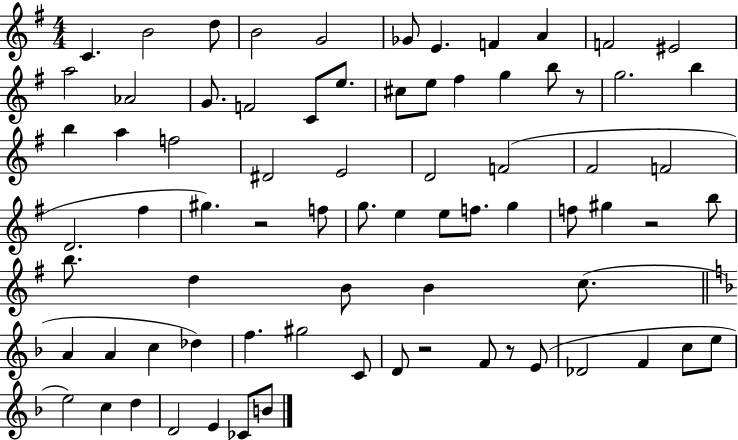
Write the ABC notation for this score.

X:1
T:
M:4/4
L:1/8
K:G
C3 B4 d | B4 G4 | _G E3 =F2 A2 | =F4 ^E4 |
a4 _A4 | G3/2 =F4 C e3/2 | ^c e f2 g2 b z | g6 b2 |
b2 a2 =f4 | ^D4 E4 | D4 (=F4 | F4 =F4 |
D6 f2 | ^g3) z4 =f | g3/2 e2 e =f3/2 g2 | =f ^g2 z4 b |
b3/2 d2 B B2 (c3/2 ||
K:F
A2 A2 c2 _d2) | f3 ^g4 C | D z4 F z (E | _D4 F2 c e |
e4) c2 d2 | D4 E2 _C =B |]